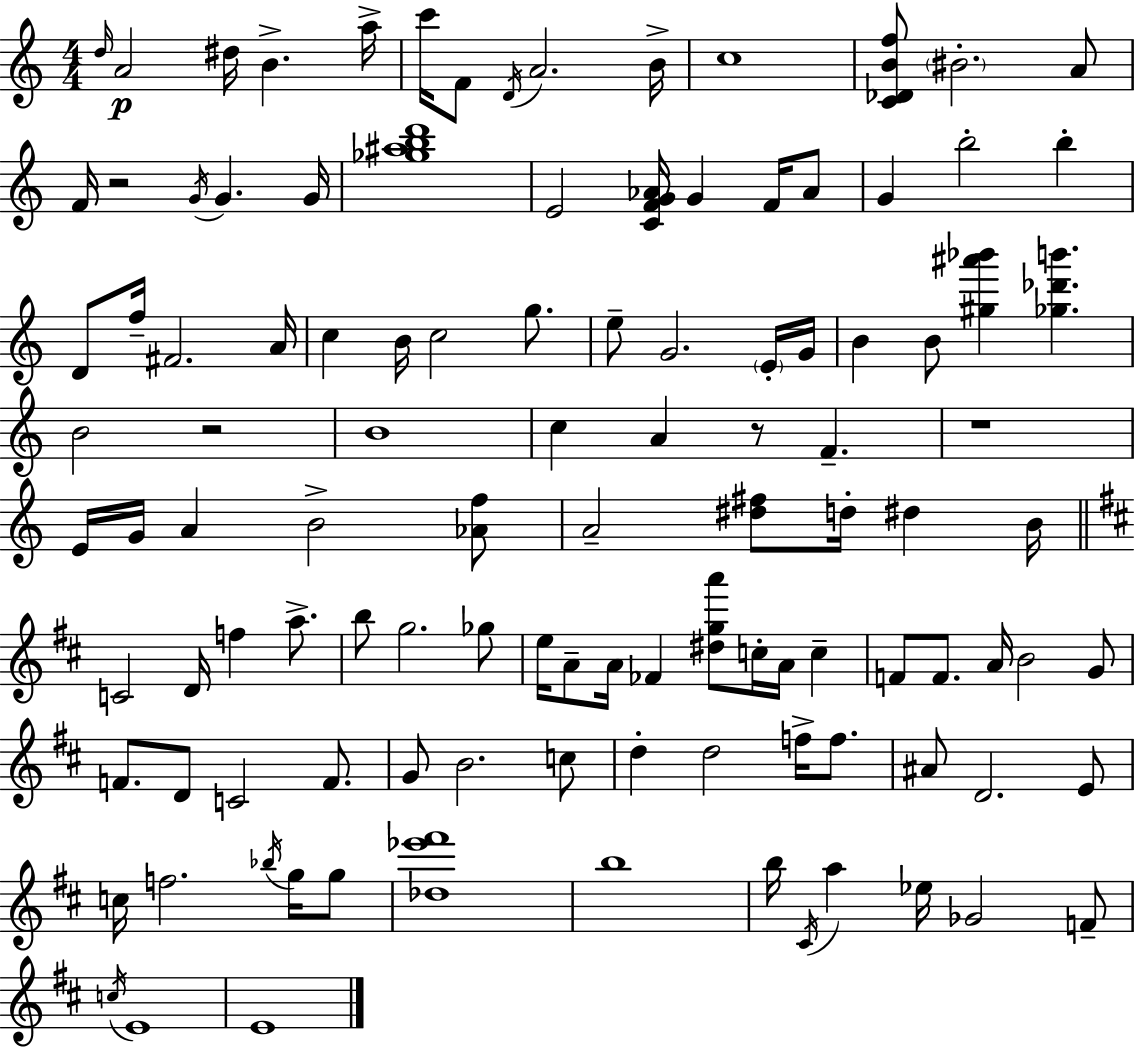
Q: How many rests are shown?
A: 4